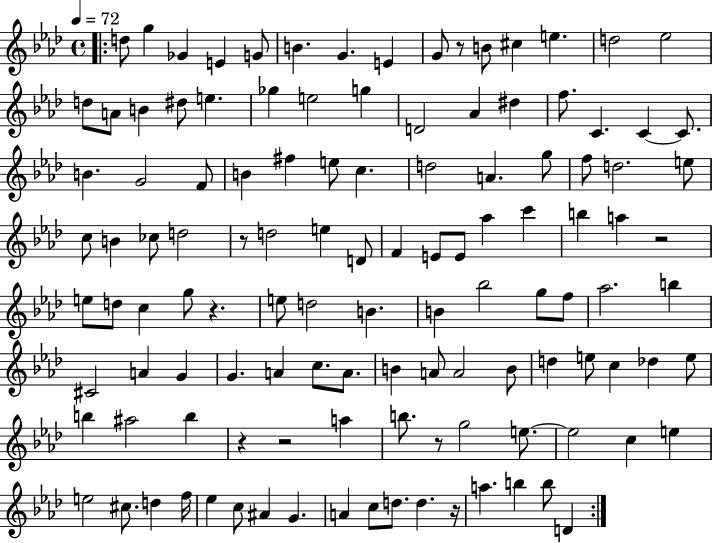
X:1
T:
M:C
L:1/8
Q:1/4=72
K:Ab
|: =d g2 _G2 =E2 =G | =B3 G3 =E2 | G z =B ^c2 =e3 | =d4 e4 |
=d =A =B2 ^d =e3 | _g2 =e4 =g2 | =D4 A2 ^d2 | f3/2 C3 C2- C3/2 |
=B3 G4 F | =B2 ^f2 =e c3 | =d4 =A3 g | f =d6 =e |
c =B2 _c =d4 | z =d4 =e2 =D | F2 =E =E a2 c'2 | =b2 =a2 z4 |
=e =d c2 g z3 | =e =d4 =B3 | =B2 _b4 g f | a6 =b2 |
^C4 =A2 G2 | G3 =A2 c3/2 =A3/2 | =B2 =A =A4 =B | =d2 =e c2 _d2 =e |
=b2 ^a4 =b2 | z2 z4 =a2 | =b3/2 z g4 =e3/2- | =e4 c2 =e2 |
=e4 ^c3/2 =d2 f/2 | e2 c ^A2 G3 | =A2 c =d3/2 =d3 z/2 | =a3 =b2 =b =D2 :|